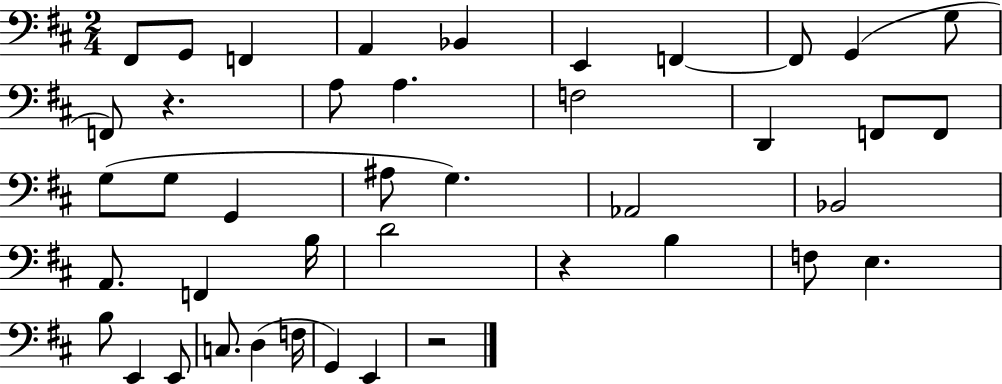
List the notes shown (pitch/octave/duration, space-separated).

F#2/e G2/e F2/q A2/q Bb2/q E2/q F2/q F2/e G2/q G3/e F2/e R/q. A3/e A3/q. F3/h D2/q F2/e F2/e G3/e G3/e G2/q A#3/e G3/q. Ab2/h Bb2/h A2/e. F2/q B3/s D4/h R/q B3/q F3/e E3/q. B3/e E2/q E2/e C3/e. D3/q F3/s G2/q E2/q R/h